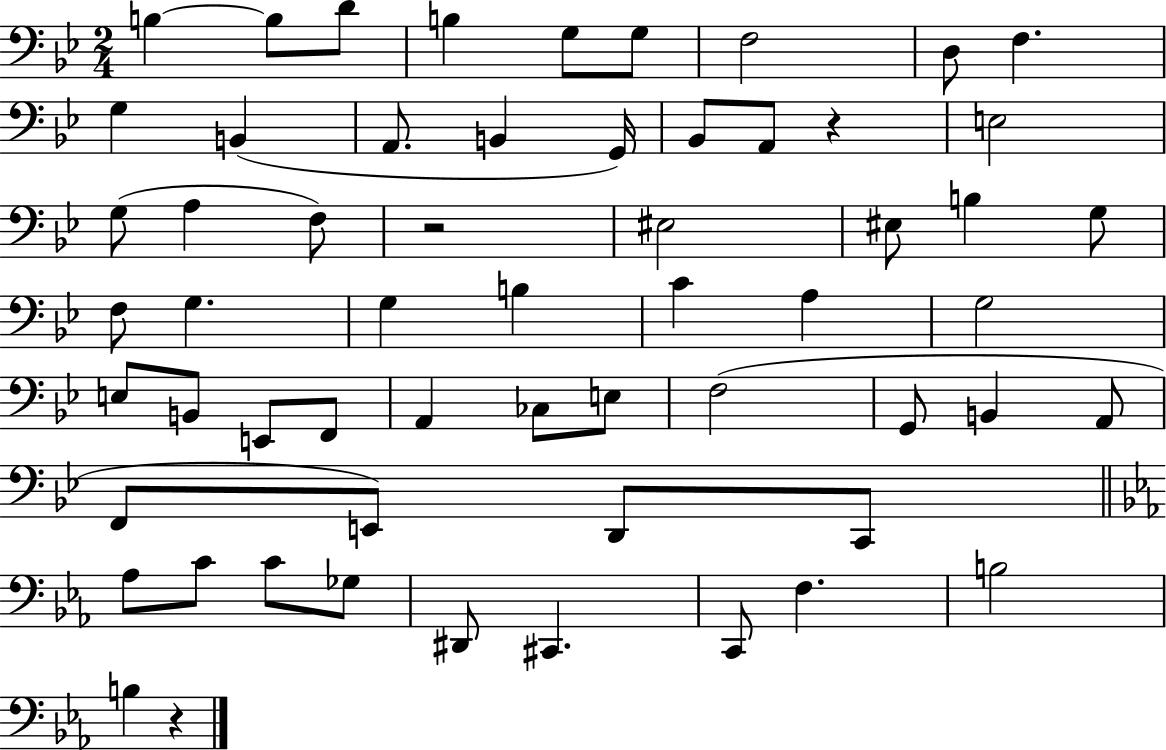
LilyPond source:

{
  \clef bass
  \numericTimeSignature
  \time 2/4
  \key bes \major
  b4~ b8 d'8 | b4 g8 g8 | f2 | d8 f4. | \break g4 b,4( | a,8. b,4 g,16) | bes,8 a,8 r4 | e2 | \break g8( a4 f8) | r2 | eis2 | eis8 b4 g8 | \break f8 g4. | g4 b4 | c'4 a4 | g2 | \break e8 b,8 e,8 f,8 | a,4 ces8 e8 | f2( | g,8 b,4 a,8 | \break f,8 e,8) d,8 c,8 | \bar "||" \break \key ees \major aes8 c'8 c'8 ges8 | dis,8 cis,4. | c,8 f4. | b2 | \break b4 r4 | \bar "|."
}